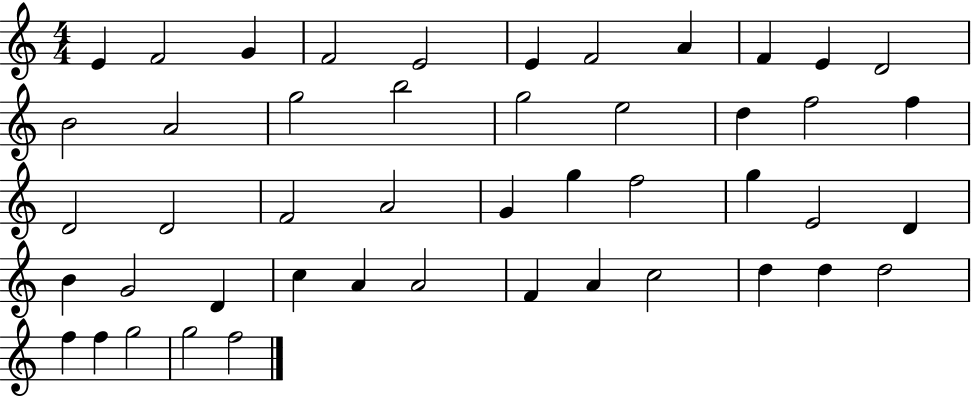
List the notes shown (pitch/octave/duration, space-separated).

E4/q F4/h G4/q F4/h E4/h E4/q F4/h A4/q F4/q E4/q D4/h B4/h A4/h G5/h B5/h G5/h E5/h D5/q F5/h F5/q D4/h D4/h F4/h A4/h G4/q G5/q F5/h G5/q E4/h D4/q B4/q G4/h D4/q C5/q A4/q A4/h F4/q A4/q C5/h D5/q D5/q D5/h F5/q F5/q G5/h G5/h F5/h